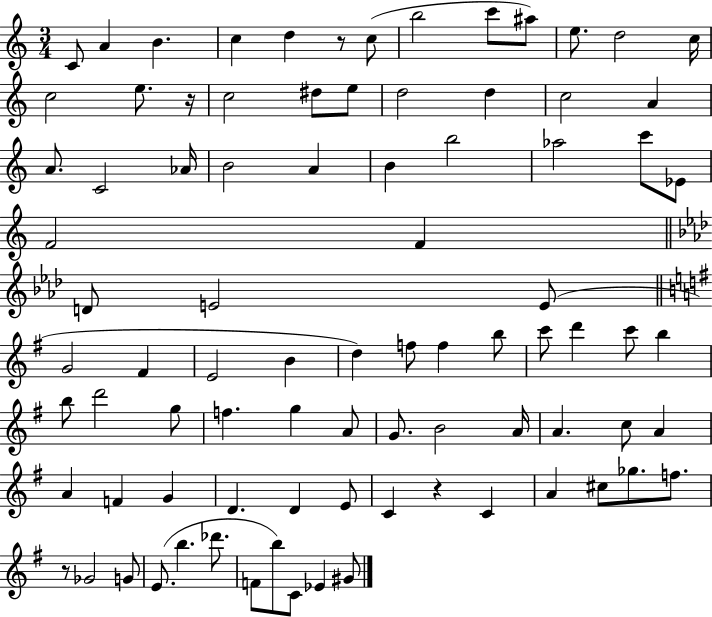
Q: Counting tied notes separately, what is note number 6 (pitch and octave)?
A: C5